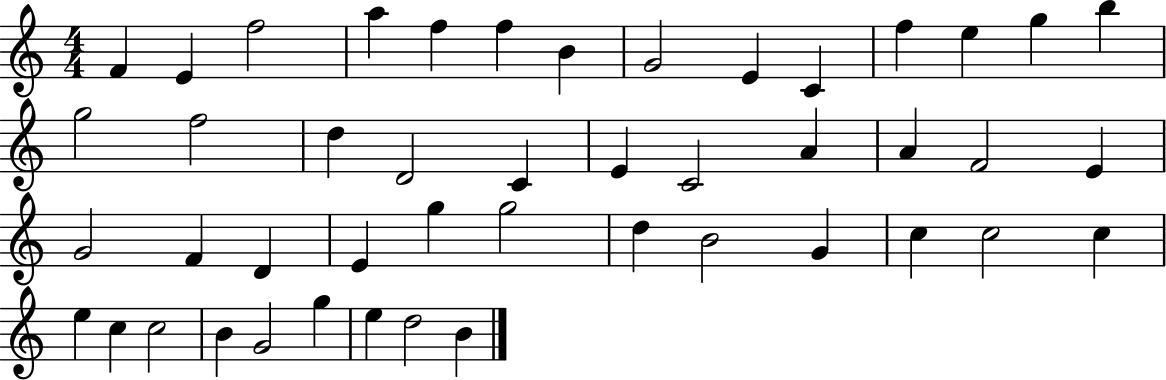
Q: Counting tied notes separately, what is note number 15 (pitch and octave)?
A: G5